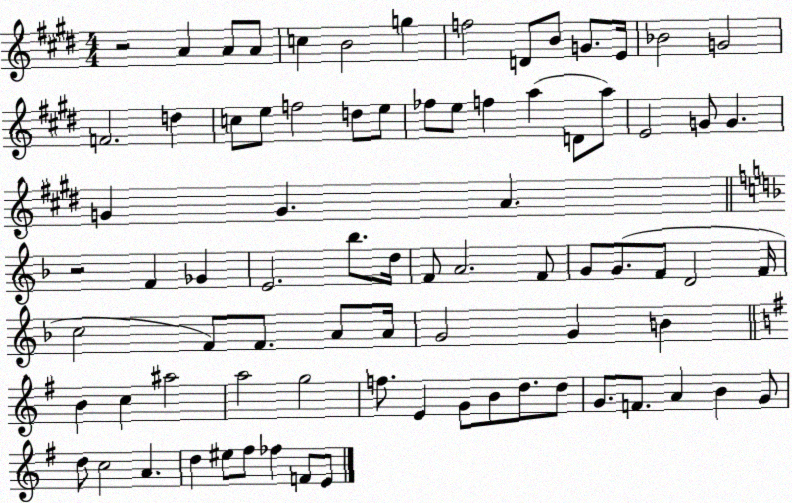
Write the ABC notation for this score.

X:1
T:
M:4/4
L:1/8
K:E
z4 A2 A A | =c2 B4 =g2 | =f4 =D B =G3/2 E/2 | _B4 =G4 |
=F6 =d2 | =c e =f4 =d e | _f e =f2 (a2 =D a) | E4 =G =G3 |
=G2 =G3 A3 ||
K:F
z4 F2 _G2 | E6 b3/2 d/2 | F A6 F | G (G3/2 F D4 F/2 |
c4 F) F3/2 A A/2 | G4 G2 =B2 ||
K:Em
B2 c2 ^a4 | a4 g4 | =f3/2 E2 G B d3/2 d | G3/2 =F3/2 A2 B2 G |
d c4 A3 | d2 ^e f _f2 =F =E |]